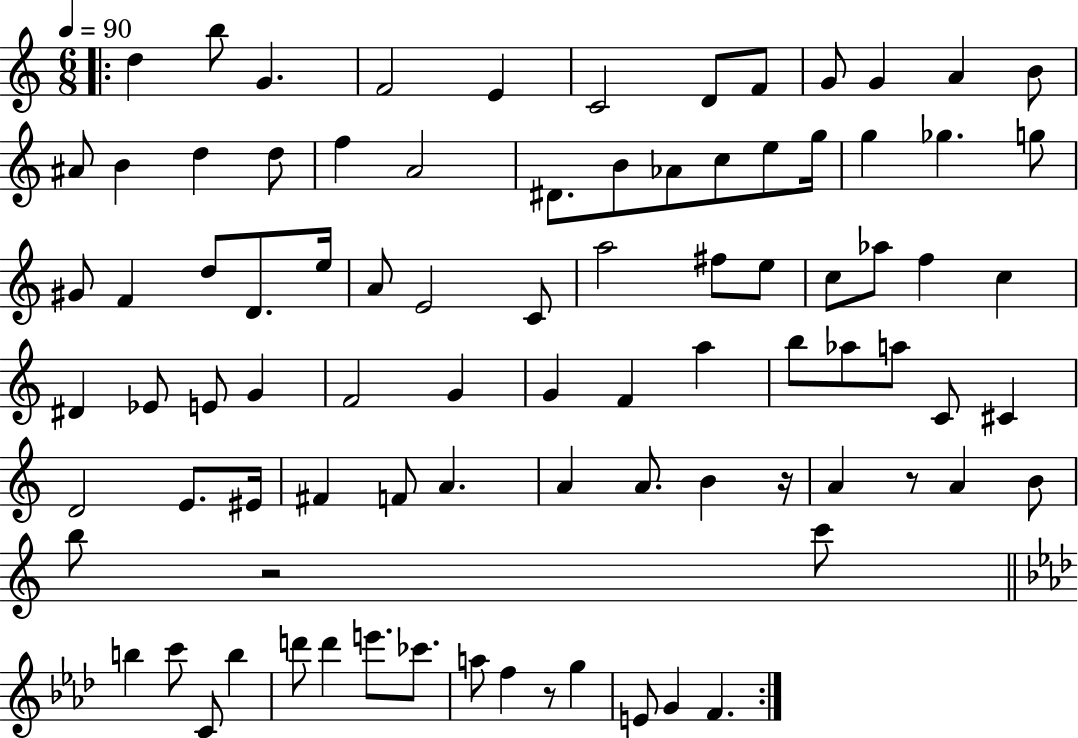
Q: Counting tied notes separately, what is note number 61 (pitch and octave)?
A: F4